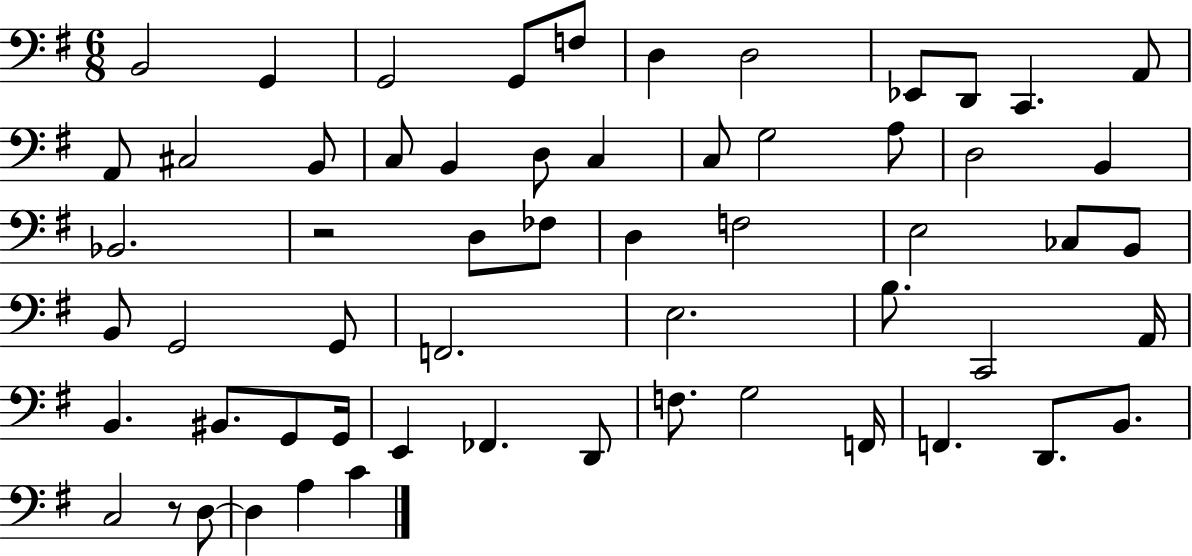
B2/h G2/q G2/h G2/e F3/e D3/q D3/h Eb2/e D2/e C2/q. A2/e A2/e C#3/h B2/e C3/e B2/q D3/e C3/q C3/e G3/h A3/e D3/h B2/q Bb2/h. R/h D3/e Fb3/e D3/q F3/h E3/h Cb3/e B2/e B2/e G2/h G2/e F2/h. E3/h. B3/e. C2/h A2/s B2/q. B#2/e. G2/e G2/s E2/q Fb2/q. D2/e F3/e. G3/h F2/s F2/q. D2/e. B2/e. C3/h R/e D3/e D3/q A3/q C4/q